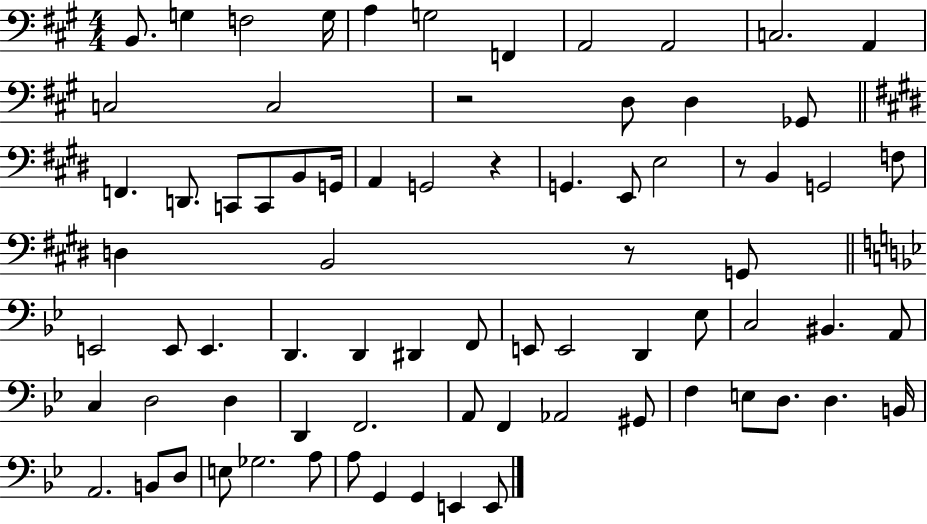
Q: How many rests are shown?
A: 4